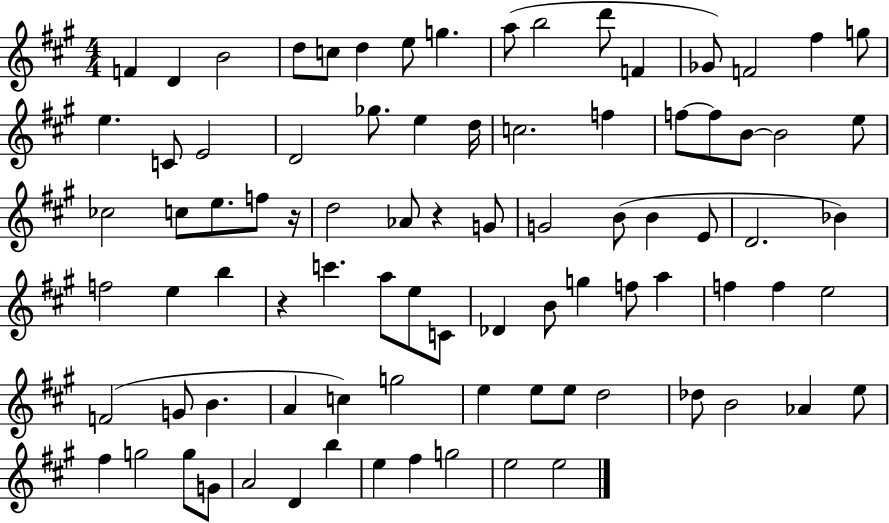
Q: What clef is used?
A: treble